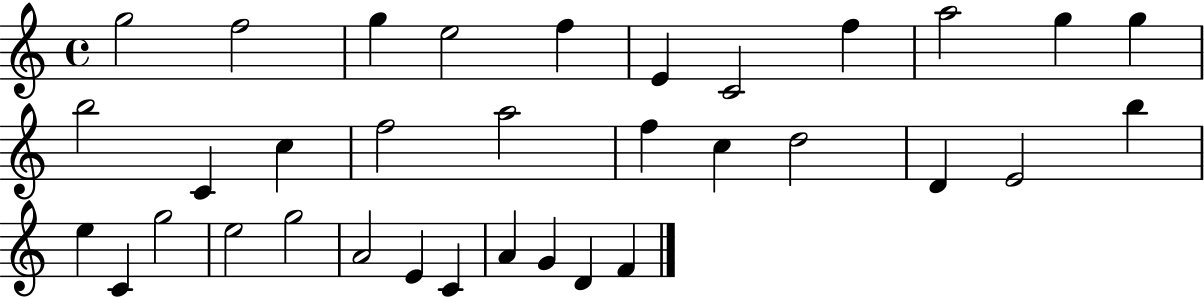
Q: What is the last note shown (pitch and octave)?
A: F4